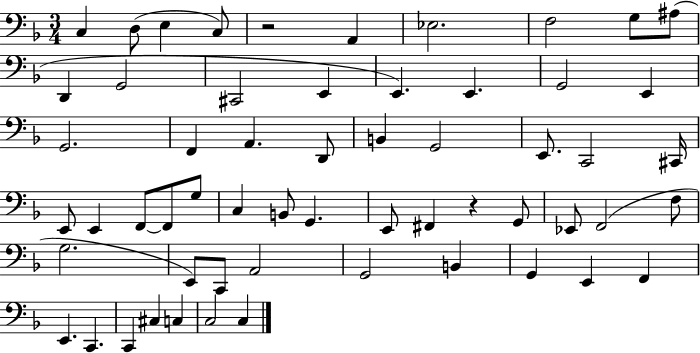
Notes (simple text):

C3/q D3/e E3/q C3/e R/h A2/q Eb3/h. F3/h G3/e A#3/e D2/q G2/h C#2/h E2/q E2/q. E2/q. G2/h E2/q G2/h. F2/q A2/q. D2/e B2/q G2/h E2/e. C2/h C#2/s E2/e E2/q F2/e F2/e G3/e C3/q B2/e G2/q. E2/e F#2/q R/q G2/e Eb2/e F2/h F3/e G3/h. E2/e C2/e A2/h G2/h B2/q G2/q E2/q F2/q E2/q. C2/q. C2/q C#3/q C3/q C3/h C3/q